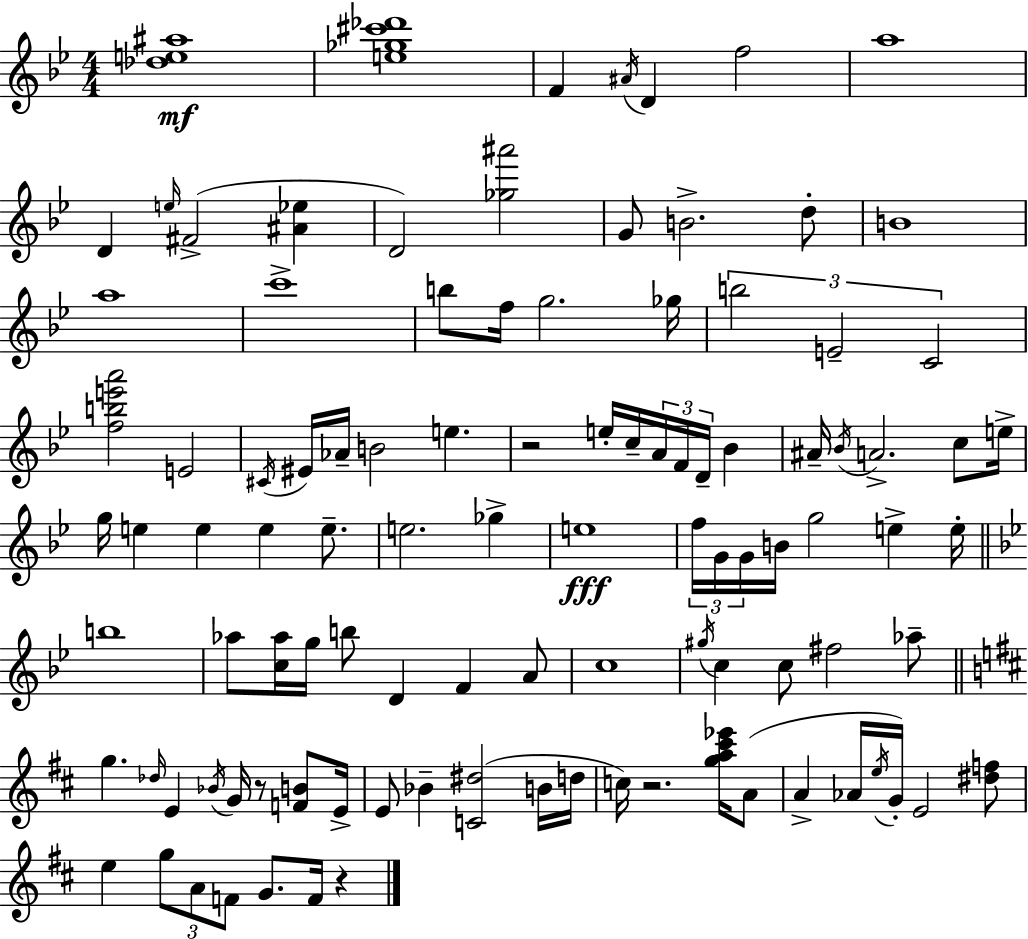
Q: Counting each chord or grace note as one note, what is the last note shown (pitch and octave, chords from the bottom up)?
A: F4